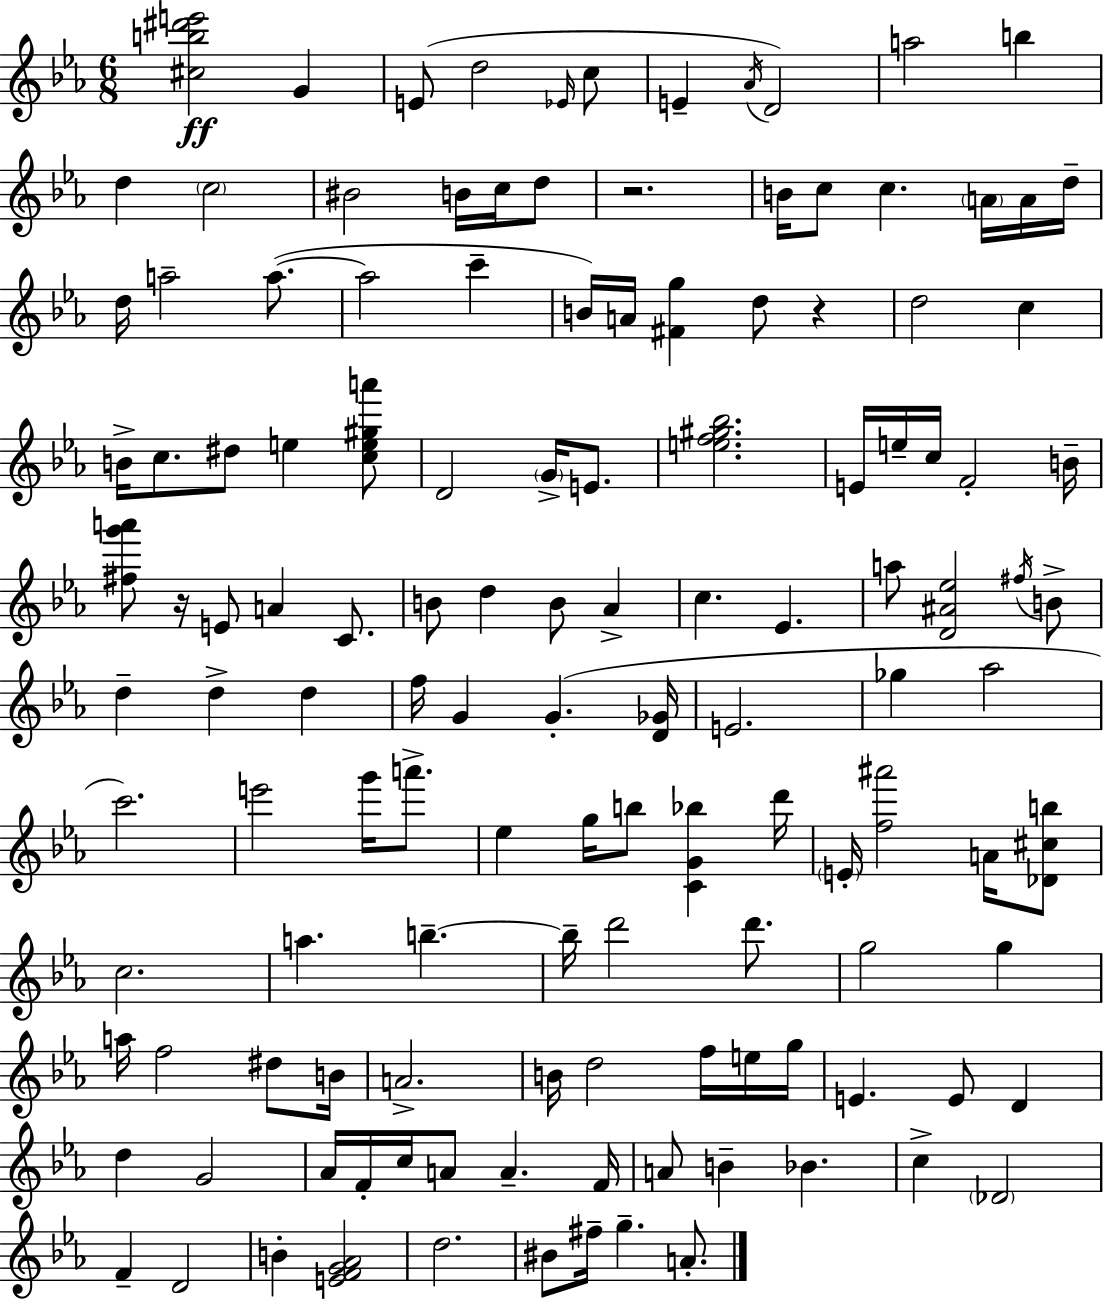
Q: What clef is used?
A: treble